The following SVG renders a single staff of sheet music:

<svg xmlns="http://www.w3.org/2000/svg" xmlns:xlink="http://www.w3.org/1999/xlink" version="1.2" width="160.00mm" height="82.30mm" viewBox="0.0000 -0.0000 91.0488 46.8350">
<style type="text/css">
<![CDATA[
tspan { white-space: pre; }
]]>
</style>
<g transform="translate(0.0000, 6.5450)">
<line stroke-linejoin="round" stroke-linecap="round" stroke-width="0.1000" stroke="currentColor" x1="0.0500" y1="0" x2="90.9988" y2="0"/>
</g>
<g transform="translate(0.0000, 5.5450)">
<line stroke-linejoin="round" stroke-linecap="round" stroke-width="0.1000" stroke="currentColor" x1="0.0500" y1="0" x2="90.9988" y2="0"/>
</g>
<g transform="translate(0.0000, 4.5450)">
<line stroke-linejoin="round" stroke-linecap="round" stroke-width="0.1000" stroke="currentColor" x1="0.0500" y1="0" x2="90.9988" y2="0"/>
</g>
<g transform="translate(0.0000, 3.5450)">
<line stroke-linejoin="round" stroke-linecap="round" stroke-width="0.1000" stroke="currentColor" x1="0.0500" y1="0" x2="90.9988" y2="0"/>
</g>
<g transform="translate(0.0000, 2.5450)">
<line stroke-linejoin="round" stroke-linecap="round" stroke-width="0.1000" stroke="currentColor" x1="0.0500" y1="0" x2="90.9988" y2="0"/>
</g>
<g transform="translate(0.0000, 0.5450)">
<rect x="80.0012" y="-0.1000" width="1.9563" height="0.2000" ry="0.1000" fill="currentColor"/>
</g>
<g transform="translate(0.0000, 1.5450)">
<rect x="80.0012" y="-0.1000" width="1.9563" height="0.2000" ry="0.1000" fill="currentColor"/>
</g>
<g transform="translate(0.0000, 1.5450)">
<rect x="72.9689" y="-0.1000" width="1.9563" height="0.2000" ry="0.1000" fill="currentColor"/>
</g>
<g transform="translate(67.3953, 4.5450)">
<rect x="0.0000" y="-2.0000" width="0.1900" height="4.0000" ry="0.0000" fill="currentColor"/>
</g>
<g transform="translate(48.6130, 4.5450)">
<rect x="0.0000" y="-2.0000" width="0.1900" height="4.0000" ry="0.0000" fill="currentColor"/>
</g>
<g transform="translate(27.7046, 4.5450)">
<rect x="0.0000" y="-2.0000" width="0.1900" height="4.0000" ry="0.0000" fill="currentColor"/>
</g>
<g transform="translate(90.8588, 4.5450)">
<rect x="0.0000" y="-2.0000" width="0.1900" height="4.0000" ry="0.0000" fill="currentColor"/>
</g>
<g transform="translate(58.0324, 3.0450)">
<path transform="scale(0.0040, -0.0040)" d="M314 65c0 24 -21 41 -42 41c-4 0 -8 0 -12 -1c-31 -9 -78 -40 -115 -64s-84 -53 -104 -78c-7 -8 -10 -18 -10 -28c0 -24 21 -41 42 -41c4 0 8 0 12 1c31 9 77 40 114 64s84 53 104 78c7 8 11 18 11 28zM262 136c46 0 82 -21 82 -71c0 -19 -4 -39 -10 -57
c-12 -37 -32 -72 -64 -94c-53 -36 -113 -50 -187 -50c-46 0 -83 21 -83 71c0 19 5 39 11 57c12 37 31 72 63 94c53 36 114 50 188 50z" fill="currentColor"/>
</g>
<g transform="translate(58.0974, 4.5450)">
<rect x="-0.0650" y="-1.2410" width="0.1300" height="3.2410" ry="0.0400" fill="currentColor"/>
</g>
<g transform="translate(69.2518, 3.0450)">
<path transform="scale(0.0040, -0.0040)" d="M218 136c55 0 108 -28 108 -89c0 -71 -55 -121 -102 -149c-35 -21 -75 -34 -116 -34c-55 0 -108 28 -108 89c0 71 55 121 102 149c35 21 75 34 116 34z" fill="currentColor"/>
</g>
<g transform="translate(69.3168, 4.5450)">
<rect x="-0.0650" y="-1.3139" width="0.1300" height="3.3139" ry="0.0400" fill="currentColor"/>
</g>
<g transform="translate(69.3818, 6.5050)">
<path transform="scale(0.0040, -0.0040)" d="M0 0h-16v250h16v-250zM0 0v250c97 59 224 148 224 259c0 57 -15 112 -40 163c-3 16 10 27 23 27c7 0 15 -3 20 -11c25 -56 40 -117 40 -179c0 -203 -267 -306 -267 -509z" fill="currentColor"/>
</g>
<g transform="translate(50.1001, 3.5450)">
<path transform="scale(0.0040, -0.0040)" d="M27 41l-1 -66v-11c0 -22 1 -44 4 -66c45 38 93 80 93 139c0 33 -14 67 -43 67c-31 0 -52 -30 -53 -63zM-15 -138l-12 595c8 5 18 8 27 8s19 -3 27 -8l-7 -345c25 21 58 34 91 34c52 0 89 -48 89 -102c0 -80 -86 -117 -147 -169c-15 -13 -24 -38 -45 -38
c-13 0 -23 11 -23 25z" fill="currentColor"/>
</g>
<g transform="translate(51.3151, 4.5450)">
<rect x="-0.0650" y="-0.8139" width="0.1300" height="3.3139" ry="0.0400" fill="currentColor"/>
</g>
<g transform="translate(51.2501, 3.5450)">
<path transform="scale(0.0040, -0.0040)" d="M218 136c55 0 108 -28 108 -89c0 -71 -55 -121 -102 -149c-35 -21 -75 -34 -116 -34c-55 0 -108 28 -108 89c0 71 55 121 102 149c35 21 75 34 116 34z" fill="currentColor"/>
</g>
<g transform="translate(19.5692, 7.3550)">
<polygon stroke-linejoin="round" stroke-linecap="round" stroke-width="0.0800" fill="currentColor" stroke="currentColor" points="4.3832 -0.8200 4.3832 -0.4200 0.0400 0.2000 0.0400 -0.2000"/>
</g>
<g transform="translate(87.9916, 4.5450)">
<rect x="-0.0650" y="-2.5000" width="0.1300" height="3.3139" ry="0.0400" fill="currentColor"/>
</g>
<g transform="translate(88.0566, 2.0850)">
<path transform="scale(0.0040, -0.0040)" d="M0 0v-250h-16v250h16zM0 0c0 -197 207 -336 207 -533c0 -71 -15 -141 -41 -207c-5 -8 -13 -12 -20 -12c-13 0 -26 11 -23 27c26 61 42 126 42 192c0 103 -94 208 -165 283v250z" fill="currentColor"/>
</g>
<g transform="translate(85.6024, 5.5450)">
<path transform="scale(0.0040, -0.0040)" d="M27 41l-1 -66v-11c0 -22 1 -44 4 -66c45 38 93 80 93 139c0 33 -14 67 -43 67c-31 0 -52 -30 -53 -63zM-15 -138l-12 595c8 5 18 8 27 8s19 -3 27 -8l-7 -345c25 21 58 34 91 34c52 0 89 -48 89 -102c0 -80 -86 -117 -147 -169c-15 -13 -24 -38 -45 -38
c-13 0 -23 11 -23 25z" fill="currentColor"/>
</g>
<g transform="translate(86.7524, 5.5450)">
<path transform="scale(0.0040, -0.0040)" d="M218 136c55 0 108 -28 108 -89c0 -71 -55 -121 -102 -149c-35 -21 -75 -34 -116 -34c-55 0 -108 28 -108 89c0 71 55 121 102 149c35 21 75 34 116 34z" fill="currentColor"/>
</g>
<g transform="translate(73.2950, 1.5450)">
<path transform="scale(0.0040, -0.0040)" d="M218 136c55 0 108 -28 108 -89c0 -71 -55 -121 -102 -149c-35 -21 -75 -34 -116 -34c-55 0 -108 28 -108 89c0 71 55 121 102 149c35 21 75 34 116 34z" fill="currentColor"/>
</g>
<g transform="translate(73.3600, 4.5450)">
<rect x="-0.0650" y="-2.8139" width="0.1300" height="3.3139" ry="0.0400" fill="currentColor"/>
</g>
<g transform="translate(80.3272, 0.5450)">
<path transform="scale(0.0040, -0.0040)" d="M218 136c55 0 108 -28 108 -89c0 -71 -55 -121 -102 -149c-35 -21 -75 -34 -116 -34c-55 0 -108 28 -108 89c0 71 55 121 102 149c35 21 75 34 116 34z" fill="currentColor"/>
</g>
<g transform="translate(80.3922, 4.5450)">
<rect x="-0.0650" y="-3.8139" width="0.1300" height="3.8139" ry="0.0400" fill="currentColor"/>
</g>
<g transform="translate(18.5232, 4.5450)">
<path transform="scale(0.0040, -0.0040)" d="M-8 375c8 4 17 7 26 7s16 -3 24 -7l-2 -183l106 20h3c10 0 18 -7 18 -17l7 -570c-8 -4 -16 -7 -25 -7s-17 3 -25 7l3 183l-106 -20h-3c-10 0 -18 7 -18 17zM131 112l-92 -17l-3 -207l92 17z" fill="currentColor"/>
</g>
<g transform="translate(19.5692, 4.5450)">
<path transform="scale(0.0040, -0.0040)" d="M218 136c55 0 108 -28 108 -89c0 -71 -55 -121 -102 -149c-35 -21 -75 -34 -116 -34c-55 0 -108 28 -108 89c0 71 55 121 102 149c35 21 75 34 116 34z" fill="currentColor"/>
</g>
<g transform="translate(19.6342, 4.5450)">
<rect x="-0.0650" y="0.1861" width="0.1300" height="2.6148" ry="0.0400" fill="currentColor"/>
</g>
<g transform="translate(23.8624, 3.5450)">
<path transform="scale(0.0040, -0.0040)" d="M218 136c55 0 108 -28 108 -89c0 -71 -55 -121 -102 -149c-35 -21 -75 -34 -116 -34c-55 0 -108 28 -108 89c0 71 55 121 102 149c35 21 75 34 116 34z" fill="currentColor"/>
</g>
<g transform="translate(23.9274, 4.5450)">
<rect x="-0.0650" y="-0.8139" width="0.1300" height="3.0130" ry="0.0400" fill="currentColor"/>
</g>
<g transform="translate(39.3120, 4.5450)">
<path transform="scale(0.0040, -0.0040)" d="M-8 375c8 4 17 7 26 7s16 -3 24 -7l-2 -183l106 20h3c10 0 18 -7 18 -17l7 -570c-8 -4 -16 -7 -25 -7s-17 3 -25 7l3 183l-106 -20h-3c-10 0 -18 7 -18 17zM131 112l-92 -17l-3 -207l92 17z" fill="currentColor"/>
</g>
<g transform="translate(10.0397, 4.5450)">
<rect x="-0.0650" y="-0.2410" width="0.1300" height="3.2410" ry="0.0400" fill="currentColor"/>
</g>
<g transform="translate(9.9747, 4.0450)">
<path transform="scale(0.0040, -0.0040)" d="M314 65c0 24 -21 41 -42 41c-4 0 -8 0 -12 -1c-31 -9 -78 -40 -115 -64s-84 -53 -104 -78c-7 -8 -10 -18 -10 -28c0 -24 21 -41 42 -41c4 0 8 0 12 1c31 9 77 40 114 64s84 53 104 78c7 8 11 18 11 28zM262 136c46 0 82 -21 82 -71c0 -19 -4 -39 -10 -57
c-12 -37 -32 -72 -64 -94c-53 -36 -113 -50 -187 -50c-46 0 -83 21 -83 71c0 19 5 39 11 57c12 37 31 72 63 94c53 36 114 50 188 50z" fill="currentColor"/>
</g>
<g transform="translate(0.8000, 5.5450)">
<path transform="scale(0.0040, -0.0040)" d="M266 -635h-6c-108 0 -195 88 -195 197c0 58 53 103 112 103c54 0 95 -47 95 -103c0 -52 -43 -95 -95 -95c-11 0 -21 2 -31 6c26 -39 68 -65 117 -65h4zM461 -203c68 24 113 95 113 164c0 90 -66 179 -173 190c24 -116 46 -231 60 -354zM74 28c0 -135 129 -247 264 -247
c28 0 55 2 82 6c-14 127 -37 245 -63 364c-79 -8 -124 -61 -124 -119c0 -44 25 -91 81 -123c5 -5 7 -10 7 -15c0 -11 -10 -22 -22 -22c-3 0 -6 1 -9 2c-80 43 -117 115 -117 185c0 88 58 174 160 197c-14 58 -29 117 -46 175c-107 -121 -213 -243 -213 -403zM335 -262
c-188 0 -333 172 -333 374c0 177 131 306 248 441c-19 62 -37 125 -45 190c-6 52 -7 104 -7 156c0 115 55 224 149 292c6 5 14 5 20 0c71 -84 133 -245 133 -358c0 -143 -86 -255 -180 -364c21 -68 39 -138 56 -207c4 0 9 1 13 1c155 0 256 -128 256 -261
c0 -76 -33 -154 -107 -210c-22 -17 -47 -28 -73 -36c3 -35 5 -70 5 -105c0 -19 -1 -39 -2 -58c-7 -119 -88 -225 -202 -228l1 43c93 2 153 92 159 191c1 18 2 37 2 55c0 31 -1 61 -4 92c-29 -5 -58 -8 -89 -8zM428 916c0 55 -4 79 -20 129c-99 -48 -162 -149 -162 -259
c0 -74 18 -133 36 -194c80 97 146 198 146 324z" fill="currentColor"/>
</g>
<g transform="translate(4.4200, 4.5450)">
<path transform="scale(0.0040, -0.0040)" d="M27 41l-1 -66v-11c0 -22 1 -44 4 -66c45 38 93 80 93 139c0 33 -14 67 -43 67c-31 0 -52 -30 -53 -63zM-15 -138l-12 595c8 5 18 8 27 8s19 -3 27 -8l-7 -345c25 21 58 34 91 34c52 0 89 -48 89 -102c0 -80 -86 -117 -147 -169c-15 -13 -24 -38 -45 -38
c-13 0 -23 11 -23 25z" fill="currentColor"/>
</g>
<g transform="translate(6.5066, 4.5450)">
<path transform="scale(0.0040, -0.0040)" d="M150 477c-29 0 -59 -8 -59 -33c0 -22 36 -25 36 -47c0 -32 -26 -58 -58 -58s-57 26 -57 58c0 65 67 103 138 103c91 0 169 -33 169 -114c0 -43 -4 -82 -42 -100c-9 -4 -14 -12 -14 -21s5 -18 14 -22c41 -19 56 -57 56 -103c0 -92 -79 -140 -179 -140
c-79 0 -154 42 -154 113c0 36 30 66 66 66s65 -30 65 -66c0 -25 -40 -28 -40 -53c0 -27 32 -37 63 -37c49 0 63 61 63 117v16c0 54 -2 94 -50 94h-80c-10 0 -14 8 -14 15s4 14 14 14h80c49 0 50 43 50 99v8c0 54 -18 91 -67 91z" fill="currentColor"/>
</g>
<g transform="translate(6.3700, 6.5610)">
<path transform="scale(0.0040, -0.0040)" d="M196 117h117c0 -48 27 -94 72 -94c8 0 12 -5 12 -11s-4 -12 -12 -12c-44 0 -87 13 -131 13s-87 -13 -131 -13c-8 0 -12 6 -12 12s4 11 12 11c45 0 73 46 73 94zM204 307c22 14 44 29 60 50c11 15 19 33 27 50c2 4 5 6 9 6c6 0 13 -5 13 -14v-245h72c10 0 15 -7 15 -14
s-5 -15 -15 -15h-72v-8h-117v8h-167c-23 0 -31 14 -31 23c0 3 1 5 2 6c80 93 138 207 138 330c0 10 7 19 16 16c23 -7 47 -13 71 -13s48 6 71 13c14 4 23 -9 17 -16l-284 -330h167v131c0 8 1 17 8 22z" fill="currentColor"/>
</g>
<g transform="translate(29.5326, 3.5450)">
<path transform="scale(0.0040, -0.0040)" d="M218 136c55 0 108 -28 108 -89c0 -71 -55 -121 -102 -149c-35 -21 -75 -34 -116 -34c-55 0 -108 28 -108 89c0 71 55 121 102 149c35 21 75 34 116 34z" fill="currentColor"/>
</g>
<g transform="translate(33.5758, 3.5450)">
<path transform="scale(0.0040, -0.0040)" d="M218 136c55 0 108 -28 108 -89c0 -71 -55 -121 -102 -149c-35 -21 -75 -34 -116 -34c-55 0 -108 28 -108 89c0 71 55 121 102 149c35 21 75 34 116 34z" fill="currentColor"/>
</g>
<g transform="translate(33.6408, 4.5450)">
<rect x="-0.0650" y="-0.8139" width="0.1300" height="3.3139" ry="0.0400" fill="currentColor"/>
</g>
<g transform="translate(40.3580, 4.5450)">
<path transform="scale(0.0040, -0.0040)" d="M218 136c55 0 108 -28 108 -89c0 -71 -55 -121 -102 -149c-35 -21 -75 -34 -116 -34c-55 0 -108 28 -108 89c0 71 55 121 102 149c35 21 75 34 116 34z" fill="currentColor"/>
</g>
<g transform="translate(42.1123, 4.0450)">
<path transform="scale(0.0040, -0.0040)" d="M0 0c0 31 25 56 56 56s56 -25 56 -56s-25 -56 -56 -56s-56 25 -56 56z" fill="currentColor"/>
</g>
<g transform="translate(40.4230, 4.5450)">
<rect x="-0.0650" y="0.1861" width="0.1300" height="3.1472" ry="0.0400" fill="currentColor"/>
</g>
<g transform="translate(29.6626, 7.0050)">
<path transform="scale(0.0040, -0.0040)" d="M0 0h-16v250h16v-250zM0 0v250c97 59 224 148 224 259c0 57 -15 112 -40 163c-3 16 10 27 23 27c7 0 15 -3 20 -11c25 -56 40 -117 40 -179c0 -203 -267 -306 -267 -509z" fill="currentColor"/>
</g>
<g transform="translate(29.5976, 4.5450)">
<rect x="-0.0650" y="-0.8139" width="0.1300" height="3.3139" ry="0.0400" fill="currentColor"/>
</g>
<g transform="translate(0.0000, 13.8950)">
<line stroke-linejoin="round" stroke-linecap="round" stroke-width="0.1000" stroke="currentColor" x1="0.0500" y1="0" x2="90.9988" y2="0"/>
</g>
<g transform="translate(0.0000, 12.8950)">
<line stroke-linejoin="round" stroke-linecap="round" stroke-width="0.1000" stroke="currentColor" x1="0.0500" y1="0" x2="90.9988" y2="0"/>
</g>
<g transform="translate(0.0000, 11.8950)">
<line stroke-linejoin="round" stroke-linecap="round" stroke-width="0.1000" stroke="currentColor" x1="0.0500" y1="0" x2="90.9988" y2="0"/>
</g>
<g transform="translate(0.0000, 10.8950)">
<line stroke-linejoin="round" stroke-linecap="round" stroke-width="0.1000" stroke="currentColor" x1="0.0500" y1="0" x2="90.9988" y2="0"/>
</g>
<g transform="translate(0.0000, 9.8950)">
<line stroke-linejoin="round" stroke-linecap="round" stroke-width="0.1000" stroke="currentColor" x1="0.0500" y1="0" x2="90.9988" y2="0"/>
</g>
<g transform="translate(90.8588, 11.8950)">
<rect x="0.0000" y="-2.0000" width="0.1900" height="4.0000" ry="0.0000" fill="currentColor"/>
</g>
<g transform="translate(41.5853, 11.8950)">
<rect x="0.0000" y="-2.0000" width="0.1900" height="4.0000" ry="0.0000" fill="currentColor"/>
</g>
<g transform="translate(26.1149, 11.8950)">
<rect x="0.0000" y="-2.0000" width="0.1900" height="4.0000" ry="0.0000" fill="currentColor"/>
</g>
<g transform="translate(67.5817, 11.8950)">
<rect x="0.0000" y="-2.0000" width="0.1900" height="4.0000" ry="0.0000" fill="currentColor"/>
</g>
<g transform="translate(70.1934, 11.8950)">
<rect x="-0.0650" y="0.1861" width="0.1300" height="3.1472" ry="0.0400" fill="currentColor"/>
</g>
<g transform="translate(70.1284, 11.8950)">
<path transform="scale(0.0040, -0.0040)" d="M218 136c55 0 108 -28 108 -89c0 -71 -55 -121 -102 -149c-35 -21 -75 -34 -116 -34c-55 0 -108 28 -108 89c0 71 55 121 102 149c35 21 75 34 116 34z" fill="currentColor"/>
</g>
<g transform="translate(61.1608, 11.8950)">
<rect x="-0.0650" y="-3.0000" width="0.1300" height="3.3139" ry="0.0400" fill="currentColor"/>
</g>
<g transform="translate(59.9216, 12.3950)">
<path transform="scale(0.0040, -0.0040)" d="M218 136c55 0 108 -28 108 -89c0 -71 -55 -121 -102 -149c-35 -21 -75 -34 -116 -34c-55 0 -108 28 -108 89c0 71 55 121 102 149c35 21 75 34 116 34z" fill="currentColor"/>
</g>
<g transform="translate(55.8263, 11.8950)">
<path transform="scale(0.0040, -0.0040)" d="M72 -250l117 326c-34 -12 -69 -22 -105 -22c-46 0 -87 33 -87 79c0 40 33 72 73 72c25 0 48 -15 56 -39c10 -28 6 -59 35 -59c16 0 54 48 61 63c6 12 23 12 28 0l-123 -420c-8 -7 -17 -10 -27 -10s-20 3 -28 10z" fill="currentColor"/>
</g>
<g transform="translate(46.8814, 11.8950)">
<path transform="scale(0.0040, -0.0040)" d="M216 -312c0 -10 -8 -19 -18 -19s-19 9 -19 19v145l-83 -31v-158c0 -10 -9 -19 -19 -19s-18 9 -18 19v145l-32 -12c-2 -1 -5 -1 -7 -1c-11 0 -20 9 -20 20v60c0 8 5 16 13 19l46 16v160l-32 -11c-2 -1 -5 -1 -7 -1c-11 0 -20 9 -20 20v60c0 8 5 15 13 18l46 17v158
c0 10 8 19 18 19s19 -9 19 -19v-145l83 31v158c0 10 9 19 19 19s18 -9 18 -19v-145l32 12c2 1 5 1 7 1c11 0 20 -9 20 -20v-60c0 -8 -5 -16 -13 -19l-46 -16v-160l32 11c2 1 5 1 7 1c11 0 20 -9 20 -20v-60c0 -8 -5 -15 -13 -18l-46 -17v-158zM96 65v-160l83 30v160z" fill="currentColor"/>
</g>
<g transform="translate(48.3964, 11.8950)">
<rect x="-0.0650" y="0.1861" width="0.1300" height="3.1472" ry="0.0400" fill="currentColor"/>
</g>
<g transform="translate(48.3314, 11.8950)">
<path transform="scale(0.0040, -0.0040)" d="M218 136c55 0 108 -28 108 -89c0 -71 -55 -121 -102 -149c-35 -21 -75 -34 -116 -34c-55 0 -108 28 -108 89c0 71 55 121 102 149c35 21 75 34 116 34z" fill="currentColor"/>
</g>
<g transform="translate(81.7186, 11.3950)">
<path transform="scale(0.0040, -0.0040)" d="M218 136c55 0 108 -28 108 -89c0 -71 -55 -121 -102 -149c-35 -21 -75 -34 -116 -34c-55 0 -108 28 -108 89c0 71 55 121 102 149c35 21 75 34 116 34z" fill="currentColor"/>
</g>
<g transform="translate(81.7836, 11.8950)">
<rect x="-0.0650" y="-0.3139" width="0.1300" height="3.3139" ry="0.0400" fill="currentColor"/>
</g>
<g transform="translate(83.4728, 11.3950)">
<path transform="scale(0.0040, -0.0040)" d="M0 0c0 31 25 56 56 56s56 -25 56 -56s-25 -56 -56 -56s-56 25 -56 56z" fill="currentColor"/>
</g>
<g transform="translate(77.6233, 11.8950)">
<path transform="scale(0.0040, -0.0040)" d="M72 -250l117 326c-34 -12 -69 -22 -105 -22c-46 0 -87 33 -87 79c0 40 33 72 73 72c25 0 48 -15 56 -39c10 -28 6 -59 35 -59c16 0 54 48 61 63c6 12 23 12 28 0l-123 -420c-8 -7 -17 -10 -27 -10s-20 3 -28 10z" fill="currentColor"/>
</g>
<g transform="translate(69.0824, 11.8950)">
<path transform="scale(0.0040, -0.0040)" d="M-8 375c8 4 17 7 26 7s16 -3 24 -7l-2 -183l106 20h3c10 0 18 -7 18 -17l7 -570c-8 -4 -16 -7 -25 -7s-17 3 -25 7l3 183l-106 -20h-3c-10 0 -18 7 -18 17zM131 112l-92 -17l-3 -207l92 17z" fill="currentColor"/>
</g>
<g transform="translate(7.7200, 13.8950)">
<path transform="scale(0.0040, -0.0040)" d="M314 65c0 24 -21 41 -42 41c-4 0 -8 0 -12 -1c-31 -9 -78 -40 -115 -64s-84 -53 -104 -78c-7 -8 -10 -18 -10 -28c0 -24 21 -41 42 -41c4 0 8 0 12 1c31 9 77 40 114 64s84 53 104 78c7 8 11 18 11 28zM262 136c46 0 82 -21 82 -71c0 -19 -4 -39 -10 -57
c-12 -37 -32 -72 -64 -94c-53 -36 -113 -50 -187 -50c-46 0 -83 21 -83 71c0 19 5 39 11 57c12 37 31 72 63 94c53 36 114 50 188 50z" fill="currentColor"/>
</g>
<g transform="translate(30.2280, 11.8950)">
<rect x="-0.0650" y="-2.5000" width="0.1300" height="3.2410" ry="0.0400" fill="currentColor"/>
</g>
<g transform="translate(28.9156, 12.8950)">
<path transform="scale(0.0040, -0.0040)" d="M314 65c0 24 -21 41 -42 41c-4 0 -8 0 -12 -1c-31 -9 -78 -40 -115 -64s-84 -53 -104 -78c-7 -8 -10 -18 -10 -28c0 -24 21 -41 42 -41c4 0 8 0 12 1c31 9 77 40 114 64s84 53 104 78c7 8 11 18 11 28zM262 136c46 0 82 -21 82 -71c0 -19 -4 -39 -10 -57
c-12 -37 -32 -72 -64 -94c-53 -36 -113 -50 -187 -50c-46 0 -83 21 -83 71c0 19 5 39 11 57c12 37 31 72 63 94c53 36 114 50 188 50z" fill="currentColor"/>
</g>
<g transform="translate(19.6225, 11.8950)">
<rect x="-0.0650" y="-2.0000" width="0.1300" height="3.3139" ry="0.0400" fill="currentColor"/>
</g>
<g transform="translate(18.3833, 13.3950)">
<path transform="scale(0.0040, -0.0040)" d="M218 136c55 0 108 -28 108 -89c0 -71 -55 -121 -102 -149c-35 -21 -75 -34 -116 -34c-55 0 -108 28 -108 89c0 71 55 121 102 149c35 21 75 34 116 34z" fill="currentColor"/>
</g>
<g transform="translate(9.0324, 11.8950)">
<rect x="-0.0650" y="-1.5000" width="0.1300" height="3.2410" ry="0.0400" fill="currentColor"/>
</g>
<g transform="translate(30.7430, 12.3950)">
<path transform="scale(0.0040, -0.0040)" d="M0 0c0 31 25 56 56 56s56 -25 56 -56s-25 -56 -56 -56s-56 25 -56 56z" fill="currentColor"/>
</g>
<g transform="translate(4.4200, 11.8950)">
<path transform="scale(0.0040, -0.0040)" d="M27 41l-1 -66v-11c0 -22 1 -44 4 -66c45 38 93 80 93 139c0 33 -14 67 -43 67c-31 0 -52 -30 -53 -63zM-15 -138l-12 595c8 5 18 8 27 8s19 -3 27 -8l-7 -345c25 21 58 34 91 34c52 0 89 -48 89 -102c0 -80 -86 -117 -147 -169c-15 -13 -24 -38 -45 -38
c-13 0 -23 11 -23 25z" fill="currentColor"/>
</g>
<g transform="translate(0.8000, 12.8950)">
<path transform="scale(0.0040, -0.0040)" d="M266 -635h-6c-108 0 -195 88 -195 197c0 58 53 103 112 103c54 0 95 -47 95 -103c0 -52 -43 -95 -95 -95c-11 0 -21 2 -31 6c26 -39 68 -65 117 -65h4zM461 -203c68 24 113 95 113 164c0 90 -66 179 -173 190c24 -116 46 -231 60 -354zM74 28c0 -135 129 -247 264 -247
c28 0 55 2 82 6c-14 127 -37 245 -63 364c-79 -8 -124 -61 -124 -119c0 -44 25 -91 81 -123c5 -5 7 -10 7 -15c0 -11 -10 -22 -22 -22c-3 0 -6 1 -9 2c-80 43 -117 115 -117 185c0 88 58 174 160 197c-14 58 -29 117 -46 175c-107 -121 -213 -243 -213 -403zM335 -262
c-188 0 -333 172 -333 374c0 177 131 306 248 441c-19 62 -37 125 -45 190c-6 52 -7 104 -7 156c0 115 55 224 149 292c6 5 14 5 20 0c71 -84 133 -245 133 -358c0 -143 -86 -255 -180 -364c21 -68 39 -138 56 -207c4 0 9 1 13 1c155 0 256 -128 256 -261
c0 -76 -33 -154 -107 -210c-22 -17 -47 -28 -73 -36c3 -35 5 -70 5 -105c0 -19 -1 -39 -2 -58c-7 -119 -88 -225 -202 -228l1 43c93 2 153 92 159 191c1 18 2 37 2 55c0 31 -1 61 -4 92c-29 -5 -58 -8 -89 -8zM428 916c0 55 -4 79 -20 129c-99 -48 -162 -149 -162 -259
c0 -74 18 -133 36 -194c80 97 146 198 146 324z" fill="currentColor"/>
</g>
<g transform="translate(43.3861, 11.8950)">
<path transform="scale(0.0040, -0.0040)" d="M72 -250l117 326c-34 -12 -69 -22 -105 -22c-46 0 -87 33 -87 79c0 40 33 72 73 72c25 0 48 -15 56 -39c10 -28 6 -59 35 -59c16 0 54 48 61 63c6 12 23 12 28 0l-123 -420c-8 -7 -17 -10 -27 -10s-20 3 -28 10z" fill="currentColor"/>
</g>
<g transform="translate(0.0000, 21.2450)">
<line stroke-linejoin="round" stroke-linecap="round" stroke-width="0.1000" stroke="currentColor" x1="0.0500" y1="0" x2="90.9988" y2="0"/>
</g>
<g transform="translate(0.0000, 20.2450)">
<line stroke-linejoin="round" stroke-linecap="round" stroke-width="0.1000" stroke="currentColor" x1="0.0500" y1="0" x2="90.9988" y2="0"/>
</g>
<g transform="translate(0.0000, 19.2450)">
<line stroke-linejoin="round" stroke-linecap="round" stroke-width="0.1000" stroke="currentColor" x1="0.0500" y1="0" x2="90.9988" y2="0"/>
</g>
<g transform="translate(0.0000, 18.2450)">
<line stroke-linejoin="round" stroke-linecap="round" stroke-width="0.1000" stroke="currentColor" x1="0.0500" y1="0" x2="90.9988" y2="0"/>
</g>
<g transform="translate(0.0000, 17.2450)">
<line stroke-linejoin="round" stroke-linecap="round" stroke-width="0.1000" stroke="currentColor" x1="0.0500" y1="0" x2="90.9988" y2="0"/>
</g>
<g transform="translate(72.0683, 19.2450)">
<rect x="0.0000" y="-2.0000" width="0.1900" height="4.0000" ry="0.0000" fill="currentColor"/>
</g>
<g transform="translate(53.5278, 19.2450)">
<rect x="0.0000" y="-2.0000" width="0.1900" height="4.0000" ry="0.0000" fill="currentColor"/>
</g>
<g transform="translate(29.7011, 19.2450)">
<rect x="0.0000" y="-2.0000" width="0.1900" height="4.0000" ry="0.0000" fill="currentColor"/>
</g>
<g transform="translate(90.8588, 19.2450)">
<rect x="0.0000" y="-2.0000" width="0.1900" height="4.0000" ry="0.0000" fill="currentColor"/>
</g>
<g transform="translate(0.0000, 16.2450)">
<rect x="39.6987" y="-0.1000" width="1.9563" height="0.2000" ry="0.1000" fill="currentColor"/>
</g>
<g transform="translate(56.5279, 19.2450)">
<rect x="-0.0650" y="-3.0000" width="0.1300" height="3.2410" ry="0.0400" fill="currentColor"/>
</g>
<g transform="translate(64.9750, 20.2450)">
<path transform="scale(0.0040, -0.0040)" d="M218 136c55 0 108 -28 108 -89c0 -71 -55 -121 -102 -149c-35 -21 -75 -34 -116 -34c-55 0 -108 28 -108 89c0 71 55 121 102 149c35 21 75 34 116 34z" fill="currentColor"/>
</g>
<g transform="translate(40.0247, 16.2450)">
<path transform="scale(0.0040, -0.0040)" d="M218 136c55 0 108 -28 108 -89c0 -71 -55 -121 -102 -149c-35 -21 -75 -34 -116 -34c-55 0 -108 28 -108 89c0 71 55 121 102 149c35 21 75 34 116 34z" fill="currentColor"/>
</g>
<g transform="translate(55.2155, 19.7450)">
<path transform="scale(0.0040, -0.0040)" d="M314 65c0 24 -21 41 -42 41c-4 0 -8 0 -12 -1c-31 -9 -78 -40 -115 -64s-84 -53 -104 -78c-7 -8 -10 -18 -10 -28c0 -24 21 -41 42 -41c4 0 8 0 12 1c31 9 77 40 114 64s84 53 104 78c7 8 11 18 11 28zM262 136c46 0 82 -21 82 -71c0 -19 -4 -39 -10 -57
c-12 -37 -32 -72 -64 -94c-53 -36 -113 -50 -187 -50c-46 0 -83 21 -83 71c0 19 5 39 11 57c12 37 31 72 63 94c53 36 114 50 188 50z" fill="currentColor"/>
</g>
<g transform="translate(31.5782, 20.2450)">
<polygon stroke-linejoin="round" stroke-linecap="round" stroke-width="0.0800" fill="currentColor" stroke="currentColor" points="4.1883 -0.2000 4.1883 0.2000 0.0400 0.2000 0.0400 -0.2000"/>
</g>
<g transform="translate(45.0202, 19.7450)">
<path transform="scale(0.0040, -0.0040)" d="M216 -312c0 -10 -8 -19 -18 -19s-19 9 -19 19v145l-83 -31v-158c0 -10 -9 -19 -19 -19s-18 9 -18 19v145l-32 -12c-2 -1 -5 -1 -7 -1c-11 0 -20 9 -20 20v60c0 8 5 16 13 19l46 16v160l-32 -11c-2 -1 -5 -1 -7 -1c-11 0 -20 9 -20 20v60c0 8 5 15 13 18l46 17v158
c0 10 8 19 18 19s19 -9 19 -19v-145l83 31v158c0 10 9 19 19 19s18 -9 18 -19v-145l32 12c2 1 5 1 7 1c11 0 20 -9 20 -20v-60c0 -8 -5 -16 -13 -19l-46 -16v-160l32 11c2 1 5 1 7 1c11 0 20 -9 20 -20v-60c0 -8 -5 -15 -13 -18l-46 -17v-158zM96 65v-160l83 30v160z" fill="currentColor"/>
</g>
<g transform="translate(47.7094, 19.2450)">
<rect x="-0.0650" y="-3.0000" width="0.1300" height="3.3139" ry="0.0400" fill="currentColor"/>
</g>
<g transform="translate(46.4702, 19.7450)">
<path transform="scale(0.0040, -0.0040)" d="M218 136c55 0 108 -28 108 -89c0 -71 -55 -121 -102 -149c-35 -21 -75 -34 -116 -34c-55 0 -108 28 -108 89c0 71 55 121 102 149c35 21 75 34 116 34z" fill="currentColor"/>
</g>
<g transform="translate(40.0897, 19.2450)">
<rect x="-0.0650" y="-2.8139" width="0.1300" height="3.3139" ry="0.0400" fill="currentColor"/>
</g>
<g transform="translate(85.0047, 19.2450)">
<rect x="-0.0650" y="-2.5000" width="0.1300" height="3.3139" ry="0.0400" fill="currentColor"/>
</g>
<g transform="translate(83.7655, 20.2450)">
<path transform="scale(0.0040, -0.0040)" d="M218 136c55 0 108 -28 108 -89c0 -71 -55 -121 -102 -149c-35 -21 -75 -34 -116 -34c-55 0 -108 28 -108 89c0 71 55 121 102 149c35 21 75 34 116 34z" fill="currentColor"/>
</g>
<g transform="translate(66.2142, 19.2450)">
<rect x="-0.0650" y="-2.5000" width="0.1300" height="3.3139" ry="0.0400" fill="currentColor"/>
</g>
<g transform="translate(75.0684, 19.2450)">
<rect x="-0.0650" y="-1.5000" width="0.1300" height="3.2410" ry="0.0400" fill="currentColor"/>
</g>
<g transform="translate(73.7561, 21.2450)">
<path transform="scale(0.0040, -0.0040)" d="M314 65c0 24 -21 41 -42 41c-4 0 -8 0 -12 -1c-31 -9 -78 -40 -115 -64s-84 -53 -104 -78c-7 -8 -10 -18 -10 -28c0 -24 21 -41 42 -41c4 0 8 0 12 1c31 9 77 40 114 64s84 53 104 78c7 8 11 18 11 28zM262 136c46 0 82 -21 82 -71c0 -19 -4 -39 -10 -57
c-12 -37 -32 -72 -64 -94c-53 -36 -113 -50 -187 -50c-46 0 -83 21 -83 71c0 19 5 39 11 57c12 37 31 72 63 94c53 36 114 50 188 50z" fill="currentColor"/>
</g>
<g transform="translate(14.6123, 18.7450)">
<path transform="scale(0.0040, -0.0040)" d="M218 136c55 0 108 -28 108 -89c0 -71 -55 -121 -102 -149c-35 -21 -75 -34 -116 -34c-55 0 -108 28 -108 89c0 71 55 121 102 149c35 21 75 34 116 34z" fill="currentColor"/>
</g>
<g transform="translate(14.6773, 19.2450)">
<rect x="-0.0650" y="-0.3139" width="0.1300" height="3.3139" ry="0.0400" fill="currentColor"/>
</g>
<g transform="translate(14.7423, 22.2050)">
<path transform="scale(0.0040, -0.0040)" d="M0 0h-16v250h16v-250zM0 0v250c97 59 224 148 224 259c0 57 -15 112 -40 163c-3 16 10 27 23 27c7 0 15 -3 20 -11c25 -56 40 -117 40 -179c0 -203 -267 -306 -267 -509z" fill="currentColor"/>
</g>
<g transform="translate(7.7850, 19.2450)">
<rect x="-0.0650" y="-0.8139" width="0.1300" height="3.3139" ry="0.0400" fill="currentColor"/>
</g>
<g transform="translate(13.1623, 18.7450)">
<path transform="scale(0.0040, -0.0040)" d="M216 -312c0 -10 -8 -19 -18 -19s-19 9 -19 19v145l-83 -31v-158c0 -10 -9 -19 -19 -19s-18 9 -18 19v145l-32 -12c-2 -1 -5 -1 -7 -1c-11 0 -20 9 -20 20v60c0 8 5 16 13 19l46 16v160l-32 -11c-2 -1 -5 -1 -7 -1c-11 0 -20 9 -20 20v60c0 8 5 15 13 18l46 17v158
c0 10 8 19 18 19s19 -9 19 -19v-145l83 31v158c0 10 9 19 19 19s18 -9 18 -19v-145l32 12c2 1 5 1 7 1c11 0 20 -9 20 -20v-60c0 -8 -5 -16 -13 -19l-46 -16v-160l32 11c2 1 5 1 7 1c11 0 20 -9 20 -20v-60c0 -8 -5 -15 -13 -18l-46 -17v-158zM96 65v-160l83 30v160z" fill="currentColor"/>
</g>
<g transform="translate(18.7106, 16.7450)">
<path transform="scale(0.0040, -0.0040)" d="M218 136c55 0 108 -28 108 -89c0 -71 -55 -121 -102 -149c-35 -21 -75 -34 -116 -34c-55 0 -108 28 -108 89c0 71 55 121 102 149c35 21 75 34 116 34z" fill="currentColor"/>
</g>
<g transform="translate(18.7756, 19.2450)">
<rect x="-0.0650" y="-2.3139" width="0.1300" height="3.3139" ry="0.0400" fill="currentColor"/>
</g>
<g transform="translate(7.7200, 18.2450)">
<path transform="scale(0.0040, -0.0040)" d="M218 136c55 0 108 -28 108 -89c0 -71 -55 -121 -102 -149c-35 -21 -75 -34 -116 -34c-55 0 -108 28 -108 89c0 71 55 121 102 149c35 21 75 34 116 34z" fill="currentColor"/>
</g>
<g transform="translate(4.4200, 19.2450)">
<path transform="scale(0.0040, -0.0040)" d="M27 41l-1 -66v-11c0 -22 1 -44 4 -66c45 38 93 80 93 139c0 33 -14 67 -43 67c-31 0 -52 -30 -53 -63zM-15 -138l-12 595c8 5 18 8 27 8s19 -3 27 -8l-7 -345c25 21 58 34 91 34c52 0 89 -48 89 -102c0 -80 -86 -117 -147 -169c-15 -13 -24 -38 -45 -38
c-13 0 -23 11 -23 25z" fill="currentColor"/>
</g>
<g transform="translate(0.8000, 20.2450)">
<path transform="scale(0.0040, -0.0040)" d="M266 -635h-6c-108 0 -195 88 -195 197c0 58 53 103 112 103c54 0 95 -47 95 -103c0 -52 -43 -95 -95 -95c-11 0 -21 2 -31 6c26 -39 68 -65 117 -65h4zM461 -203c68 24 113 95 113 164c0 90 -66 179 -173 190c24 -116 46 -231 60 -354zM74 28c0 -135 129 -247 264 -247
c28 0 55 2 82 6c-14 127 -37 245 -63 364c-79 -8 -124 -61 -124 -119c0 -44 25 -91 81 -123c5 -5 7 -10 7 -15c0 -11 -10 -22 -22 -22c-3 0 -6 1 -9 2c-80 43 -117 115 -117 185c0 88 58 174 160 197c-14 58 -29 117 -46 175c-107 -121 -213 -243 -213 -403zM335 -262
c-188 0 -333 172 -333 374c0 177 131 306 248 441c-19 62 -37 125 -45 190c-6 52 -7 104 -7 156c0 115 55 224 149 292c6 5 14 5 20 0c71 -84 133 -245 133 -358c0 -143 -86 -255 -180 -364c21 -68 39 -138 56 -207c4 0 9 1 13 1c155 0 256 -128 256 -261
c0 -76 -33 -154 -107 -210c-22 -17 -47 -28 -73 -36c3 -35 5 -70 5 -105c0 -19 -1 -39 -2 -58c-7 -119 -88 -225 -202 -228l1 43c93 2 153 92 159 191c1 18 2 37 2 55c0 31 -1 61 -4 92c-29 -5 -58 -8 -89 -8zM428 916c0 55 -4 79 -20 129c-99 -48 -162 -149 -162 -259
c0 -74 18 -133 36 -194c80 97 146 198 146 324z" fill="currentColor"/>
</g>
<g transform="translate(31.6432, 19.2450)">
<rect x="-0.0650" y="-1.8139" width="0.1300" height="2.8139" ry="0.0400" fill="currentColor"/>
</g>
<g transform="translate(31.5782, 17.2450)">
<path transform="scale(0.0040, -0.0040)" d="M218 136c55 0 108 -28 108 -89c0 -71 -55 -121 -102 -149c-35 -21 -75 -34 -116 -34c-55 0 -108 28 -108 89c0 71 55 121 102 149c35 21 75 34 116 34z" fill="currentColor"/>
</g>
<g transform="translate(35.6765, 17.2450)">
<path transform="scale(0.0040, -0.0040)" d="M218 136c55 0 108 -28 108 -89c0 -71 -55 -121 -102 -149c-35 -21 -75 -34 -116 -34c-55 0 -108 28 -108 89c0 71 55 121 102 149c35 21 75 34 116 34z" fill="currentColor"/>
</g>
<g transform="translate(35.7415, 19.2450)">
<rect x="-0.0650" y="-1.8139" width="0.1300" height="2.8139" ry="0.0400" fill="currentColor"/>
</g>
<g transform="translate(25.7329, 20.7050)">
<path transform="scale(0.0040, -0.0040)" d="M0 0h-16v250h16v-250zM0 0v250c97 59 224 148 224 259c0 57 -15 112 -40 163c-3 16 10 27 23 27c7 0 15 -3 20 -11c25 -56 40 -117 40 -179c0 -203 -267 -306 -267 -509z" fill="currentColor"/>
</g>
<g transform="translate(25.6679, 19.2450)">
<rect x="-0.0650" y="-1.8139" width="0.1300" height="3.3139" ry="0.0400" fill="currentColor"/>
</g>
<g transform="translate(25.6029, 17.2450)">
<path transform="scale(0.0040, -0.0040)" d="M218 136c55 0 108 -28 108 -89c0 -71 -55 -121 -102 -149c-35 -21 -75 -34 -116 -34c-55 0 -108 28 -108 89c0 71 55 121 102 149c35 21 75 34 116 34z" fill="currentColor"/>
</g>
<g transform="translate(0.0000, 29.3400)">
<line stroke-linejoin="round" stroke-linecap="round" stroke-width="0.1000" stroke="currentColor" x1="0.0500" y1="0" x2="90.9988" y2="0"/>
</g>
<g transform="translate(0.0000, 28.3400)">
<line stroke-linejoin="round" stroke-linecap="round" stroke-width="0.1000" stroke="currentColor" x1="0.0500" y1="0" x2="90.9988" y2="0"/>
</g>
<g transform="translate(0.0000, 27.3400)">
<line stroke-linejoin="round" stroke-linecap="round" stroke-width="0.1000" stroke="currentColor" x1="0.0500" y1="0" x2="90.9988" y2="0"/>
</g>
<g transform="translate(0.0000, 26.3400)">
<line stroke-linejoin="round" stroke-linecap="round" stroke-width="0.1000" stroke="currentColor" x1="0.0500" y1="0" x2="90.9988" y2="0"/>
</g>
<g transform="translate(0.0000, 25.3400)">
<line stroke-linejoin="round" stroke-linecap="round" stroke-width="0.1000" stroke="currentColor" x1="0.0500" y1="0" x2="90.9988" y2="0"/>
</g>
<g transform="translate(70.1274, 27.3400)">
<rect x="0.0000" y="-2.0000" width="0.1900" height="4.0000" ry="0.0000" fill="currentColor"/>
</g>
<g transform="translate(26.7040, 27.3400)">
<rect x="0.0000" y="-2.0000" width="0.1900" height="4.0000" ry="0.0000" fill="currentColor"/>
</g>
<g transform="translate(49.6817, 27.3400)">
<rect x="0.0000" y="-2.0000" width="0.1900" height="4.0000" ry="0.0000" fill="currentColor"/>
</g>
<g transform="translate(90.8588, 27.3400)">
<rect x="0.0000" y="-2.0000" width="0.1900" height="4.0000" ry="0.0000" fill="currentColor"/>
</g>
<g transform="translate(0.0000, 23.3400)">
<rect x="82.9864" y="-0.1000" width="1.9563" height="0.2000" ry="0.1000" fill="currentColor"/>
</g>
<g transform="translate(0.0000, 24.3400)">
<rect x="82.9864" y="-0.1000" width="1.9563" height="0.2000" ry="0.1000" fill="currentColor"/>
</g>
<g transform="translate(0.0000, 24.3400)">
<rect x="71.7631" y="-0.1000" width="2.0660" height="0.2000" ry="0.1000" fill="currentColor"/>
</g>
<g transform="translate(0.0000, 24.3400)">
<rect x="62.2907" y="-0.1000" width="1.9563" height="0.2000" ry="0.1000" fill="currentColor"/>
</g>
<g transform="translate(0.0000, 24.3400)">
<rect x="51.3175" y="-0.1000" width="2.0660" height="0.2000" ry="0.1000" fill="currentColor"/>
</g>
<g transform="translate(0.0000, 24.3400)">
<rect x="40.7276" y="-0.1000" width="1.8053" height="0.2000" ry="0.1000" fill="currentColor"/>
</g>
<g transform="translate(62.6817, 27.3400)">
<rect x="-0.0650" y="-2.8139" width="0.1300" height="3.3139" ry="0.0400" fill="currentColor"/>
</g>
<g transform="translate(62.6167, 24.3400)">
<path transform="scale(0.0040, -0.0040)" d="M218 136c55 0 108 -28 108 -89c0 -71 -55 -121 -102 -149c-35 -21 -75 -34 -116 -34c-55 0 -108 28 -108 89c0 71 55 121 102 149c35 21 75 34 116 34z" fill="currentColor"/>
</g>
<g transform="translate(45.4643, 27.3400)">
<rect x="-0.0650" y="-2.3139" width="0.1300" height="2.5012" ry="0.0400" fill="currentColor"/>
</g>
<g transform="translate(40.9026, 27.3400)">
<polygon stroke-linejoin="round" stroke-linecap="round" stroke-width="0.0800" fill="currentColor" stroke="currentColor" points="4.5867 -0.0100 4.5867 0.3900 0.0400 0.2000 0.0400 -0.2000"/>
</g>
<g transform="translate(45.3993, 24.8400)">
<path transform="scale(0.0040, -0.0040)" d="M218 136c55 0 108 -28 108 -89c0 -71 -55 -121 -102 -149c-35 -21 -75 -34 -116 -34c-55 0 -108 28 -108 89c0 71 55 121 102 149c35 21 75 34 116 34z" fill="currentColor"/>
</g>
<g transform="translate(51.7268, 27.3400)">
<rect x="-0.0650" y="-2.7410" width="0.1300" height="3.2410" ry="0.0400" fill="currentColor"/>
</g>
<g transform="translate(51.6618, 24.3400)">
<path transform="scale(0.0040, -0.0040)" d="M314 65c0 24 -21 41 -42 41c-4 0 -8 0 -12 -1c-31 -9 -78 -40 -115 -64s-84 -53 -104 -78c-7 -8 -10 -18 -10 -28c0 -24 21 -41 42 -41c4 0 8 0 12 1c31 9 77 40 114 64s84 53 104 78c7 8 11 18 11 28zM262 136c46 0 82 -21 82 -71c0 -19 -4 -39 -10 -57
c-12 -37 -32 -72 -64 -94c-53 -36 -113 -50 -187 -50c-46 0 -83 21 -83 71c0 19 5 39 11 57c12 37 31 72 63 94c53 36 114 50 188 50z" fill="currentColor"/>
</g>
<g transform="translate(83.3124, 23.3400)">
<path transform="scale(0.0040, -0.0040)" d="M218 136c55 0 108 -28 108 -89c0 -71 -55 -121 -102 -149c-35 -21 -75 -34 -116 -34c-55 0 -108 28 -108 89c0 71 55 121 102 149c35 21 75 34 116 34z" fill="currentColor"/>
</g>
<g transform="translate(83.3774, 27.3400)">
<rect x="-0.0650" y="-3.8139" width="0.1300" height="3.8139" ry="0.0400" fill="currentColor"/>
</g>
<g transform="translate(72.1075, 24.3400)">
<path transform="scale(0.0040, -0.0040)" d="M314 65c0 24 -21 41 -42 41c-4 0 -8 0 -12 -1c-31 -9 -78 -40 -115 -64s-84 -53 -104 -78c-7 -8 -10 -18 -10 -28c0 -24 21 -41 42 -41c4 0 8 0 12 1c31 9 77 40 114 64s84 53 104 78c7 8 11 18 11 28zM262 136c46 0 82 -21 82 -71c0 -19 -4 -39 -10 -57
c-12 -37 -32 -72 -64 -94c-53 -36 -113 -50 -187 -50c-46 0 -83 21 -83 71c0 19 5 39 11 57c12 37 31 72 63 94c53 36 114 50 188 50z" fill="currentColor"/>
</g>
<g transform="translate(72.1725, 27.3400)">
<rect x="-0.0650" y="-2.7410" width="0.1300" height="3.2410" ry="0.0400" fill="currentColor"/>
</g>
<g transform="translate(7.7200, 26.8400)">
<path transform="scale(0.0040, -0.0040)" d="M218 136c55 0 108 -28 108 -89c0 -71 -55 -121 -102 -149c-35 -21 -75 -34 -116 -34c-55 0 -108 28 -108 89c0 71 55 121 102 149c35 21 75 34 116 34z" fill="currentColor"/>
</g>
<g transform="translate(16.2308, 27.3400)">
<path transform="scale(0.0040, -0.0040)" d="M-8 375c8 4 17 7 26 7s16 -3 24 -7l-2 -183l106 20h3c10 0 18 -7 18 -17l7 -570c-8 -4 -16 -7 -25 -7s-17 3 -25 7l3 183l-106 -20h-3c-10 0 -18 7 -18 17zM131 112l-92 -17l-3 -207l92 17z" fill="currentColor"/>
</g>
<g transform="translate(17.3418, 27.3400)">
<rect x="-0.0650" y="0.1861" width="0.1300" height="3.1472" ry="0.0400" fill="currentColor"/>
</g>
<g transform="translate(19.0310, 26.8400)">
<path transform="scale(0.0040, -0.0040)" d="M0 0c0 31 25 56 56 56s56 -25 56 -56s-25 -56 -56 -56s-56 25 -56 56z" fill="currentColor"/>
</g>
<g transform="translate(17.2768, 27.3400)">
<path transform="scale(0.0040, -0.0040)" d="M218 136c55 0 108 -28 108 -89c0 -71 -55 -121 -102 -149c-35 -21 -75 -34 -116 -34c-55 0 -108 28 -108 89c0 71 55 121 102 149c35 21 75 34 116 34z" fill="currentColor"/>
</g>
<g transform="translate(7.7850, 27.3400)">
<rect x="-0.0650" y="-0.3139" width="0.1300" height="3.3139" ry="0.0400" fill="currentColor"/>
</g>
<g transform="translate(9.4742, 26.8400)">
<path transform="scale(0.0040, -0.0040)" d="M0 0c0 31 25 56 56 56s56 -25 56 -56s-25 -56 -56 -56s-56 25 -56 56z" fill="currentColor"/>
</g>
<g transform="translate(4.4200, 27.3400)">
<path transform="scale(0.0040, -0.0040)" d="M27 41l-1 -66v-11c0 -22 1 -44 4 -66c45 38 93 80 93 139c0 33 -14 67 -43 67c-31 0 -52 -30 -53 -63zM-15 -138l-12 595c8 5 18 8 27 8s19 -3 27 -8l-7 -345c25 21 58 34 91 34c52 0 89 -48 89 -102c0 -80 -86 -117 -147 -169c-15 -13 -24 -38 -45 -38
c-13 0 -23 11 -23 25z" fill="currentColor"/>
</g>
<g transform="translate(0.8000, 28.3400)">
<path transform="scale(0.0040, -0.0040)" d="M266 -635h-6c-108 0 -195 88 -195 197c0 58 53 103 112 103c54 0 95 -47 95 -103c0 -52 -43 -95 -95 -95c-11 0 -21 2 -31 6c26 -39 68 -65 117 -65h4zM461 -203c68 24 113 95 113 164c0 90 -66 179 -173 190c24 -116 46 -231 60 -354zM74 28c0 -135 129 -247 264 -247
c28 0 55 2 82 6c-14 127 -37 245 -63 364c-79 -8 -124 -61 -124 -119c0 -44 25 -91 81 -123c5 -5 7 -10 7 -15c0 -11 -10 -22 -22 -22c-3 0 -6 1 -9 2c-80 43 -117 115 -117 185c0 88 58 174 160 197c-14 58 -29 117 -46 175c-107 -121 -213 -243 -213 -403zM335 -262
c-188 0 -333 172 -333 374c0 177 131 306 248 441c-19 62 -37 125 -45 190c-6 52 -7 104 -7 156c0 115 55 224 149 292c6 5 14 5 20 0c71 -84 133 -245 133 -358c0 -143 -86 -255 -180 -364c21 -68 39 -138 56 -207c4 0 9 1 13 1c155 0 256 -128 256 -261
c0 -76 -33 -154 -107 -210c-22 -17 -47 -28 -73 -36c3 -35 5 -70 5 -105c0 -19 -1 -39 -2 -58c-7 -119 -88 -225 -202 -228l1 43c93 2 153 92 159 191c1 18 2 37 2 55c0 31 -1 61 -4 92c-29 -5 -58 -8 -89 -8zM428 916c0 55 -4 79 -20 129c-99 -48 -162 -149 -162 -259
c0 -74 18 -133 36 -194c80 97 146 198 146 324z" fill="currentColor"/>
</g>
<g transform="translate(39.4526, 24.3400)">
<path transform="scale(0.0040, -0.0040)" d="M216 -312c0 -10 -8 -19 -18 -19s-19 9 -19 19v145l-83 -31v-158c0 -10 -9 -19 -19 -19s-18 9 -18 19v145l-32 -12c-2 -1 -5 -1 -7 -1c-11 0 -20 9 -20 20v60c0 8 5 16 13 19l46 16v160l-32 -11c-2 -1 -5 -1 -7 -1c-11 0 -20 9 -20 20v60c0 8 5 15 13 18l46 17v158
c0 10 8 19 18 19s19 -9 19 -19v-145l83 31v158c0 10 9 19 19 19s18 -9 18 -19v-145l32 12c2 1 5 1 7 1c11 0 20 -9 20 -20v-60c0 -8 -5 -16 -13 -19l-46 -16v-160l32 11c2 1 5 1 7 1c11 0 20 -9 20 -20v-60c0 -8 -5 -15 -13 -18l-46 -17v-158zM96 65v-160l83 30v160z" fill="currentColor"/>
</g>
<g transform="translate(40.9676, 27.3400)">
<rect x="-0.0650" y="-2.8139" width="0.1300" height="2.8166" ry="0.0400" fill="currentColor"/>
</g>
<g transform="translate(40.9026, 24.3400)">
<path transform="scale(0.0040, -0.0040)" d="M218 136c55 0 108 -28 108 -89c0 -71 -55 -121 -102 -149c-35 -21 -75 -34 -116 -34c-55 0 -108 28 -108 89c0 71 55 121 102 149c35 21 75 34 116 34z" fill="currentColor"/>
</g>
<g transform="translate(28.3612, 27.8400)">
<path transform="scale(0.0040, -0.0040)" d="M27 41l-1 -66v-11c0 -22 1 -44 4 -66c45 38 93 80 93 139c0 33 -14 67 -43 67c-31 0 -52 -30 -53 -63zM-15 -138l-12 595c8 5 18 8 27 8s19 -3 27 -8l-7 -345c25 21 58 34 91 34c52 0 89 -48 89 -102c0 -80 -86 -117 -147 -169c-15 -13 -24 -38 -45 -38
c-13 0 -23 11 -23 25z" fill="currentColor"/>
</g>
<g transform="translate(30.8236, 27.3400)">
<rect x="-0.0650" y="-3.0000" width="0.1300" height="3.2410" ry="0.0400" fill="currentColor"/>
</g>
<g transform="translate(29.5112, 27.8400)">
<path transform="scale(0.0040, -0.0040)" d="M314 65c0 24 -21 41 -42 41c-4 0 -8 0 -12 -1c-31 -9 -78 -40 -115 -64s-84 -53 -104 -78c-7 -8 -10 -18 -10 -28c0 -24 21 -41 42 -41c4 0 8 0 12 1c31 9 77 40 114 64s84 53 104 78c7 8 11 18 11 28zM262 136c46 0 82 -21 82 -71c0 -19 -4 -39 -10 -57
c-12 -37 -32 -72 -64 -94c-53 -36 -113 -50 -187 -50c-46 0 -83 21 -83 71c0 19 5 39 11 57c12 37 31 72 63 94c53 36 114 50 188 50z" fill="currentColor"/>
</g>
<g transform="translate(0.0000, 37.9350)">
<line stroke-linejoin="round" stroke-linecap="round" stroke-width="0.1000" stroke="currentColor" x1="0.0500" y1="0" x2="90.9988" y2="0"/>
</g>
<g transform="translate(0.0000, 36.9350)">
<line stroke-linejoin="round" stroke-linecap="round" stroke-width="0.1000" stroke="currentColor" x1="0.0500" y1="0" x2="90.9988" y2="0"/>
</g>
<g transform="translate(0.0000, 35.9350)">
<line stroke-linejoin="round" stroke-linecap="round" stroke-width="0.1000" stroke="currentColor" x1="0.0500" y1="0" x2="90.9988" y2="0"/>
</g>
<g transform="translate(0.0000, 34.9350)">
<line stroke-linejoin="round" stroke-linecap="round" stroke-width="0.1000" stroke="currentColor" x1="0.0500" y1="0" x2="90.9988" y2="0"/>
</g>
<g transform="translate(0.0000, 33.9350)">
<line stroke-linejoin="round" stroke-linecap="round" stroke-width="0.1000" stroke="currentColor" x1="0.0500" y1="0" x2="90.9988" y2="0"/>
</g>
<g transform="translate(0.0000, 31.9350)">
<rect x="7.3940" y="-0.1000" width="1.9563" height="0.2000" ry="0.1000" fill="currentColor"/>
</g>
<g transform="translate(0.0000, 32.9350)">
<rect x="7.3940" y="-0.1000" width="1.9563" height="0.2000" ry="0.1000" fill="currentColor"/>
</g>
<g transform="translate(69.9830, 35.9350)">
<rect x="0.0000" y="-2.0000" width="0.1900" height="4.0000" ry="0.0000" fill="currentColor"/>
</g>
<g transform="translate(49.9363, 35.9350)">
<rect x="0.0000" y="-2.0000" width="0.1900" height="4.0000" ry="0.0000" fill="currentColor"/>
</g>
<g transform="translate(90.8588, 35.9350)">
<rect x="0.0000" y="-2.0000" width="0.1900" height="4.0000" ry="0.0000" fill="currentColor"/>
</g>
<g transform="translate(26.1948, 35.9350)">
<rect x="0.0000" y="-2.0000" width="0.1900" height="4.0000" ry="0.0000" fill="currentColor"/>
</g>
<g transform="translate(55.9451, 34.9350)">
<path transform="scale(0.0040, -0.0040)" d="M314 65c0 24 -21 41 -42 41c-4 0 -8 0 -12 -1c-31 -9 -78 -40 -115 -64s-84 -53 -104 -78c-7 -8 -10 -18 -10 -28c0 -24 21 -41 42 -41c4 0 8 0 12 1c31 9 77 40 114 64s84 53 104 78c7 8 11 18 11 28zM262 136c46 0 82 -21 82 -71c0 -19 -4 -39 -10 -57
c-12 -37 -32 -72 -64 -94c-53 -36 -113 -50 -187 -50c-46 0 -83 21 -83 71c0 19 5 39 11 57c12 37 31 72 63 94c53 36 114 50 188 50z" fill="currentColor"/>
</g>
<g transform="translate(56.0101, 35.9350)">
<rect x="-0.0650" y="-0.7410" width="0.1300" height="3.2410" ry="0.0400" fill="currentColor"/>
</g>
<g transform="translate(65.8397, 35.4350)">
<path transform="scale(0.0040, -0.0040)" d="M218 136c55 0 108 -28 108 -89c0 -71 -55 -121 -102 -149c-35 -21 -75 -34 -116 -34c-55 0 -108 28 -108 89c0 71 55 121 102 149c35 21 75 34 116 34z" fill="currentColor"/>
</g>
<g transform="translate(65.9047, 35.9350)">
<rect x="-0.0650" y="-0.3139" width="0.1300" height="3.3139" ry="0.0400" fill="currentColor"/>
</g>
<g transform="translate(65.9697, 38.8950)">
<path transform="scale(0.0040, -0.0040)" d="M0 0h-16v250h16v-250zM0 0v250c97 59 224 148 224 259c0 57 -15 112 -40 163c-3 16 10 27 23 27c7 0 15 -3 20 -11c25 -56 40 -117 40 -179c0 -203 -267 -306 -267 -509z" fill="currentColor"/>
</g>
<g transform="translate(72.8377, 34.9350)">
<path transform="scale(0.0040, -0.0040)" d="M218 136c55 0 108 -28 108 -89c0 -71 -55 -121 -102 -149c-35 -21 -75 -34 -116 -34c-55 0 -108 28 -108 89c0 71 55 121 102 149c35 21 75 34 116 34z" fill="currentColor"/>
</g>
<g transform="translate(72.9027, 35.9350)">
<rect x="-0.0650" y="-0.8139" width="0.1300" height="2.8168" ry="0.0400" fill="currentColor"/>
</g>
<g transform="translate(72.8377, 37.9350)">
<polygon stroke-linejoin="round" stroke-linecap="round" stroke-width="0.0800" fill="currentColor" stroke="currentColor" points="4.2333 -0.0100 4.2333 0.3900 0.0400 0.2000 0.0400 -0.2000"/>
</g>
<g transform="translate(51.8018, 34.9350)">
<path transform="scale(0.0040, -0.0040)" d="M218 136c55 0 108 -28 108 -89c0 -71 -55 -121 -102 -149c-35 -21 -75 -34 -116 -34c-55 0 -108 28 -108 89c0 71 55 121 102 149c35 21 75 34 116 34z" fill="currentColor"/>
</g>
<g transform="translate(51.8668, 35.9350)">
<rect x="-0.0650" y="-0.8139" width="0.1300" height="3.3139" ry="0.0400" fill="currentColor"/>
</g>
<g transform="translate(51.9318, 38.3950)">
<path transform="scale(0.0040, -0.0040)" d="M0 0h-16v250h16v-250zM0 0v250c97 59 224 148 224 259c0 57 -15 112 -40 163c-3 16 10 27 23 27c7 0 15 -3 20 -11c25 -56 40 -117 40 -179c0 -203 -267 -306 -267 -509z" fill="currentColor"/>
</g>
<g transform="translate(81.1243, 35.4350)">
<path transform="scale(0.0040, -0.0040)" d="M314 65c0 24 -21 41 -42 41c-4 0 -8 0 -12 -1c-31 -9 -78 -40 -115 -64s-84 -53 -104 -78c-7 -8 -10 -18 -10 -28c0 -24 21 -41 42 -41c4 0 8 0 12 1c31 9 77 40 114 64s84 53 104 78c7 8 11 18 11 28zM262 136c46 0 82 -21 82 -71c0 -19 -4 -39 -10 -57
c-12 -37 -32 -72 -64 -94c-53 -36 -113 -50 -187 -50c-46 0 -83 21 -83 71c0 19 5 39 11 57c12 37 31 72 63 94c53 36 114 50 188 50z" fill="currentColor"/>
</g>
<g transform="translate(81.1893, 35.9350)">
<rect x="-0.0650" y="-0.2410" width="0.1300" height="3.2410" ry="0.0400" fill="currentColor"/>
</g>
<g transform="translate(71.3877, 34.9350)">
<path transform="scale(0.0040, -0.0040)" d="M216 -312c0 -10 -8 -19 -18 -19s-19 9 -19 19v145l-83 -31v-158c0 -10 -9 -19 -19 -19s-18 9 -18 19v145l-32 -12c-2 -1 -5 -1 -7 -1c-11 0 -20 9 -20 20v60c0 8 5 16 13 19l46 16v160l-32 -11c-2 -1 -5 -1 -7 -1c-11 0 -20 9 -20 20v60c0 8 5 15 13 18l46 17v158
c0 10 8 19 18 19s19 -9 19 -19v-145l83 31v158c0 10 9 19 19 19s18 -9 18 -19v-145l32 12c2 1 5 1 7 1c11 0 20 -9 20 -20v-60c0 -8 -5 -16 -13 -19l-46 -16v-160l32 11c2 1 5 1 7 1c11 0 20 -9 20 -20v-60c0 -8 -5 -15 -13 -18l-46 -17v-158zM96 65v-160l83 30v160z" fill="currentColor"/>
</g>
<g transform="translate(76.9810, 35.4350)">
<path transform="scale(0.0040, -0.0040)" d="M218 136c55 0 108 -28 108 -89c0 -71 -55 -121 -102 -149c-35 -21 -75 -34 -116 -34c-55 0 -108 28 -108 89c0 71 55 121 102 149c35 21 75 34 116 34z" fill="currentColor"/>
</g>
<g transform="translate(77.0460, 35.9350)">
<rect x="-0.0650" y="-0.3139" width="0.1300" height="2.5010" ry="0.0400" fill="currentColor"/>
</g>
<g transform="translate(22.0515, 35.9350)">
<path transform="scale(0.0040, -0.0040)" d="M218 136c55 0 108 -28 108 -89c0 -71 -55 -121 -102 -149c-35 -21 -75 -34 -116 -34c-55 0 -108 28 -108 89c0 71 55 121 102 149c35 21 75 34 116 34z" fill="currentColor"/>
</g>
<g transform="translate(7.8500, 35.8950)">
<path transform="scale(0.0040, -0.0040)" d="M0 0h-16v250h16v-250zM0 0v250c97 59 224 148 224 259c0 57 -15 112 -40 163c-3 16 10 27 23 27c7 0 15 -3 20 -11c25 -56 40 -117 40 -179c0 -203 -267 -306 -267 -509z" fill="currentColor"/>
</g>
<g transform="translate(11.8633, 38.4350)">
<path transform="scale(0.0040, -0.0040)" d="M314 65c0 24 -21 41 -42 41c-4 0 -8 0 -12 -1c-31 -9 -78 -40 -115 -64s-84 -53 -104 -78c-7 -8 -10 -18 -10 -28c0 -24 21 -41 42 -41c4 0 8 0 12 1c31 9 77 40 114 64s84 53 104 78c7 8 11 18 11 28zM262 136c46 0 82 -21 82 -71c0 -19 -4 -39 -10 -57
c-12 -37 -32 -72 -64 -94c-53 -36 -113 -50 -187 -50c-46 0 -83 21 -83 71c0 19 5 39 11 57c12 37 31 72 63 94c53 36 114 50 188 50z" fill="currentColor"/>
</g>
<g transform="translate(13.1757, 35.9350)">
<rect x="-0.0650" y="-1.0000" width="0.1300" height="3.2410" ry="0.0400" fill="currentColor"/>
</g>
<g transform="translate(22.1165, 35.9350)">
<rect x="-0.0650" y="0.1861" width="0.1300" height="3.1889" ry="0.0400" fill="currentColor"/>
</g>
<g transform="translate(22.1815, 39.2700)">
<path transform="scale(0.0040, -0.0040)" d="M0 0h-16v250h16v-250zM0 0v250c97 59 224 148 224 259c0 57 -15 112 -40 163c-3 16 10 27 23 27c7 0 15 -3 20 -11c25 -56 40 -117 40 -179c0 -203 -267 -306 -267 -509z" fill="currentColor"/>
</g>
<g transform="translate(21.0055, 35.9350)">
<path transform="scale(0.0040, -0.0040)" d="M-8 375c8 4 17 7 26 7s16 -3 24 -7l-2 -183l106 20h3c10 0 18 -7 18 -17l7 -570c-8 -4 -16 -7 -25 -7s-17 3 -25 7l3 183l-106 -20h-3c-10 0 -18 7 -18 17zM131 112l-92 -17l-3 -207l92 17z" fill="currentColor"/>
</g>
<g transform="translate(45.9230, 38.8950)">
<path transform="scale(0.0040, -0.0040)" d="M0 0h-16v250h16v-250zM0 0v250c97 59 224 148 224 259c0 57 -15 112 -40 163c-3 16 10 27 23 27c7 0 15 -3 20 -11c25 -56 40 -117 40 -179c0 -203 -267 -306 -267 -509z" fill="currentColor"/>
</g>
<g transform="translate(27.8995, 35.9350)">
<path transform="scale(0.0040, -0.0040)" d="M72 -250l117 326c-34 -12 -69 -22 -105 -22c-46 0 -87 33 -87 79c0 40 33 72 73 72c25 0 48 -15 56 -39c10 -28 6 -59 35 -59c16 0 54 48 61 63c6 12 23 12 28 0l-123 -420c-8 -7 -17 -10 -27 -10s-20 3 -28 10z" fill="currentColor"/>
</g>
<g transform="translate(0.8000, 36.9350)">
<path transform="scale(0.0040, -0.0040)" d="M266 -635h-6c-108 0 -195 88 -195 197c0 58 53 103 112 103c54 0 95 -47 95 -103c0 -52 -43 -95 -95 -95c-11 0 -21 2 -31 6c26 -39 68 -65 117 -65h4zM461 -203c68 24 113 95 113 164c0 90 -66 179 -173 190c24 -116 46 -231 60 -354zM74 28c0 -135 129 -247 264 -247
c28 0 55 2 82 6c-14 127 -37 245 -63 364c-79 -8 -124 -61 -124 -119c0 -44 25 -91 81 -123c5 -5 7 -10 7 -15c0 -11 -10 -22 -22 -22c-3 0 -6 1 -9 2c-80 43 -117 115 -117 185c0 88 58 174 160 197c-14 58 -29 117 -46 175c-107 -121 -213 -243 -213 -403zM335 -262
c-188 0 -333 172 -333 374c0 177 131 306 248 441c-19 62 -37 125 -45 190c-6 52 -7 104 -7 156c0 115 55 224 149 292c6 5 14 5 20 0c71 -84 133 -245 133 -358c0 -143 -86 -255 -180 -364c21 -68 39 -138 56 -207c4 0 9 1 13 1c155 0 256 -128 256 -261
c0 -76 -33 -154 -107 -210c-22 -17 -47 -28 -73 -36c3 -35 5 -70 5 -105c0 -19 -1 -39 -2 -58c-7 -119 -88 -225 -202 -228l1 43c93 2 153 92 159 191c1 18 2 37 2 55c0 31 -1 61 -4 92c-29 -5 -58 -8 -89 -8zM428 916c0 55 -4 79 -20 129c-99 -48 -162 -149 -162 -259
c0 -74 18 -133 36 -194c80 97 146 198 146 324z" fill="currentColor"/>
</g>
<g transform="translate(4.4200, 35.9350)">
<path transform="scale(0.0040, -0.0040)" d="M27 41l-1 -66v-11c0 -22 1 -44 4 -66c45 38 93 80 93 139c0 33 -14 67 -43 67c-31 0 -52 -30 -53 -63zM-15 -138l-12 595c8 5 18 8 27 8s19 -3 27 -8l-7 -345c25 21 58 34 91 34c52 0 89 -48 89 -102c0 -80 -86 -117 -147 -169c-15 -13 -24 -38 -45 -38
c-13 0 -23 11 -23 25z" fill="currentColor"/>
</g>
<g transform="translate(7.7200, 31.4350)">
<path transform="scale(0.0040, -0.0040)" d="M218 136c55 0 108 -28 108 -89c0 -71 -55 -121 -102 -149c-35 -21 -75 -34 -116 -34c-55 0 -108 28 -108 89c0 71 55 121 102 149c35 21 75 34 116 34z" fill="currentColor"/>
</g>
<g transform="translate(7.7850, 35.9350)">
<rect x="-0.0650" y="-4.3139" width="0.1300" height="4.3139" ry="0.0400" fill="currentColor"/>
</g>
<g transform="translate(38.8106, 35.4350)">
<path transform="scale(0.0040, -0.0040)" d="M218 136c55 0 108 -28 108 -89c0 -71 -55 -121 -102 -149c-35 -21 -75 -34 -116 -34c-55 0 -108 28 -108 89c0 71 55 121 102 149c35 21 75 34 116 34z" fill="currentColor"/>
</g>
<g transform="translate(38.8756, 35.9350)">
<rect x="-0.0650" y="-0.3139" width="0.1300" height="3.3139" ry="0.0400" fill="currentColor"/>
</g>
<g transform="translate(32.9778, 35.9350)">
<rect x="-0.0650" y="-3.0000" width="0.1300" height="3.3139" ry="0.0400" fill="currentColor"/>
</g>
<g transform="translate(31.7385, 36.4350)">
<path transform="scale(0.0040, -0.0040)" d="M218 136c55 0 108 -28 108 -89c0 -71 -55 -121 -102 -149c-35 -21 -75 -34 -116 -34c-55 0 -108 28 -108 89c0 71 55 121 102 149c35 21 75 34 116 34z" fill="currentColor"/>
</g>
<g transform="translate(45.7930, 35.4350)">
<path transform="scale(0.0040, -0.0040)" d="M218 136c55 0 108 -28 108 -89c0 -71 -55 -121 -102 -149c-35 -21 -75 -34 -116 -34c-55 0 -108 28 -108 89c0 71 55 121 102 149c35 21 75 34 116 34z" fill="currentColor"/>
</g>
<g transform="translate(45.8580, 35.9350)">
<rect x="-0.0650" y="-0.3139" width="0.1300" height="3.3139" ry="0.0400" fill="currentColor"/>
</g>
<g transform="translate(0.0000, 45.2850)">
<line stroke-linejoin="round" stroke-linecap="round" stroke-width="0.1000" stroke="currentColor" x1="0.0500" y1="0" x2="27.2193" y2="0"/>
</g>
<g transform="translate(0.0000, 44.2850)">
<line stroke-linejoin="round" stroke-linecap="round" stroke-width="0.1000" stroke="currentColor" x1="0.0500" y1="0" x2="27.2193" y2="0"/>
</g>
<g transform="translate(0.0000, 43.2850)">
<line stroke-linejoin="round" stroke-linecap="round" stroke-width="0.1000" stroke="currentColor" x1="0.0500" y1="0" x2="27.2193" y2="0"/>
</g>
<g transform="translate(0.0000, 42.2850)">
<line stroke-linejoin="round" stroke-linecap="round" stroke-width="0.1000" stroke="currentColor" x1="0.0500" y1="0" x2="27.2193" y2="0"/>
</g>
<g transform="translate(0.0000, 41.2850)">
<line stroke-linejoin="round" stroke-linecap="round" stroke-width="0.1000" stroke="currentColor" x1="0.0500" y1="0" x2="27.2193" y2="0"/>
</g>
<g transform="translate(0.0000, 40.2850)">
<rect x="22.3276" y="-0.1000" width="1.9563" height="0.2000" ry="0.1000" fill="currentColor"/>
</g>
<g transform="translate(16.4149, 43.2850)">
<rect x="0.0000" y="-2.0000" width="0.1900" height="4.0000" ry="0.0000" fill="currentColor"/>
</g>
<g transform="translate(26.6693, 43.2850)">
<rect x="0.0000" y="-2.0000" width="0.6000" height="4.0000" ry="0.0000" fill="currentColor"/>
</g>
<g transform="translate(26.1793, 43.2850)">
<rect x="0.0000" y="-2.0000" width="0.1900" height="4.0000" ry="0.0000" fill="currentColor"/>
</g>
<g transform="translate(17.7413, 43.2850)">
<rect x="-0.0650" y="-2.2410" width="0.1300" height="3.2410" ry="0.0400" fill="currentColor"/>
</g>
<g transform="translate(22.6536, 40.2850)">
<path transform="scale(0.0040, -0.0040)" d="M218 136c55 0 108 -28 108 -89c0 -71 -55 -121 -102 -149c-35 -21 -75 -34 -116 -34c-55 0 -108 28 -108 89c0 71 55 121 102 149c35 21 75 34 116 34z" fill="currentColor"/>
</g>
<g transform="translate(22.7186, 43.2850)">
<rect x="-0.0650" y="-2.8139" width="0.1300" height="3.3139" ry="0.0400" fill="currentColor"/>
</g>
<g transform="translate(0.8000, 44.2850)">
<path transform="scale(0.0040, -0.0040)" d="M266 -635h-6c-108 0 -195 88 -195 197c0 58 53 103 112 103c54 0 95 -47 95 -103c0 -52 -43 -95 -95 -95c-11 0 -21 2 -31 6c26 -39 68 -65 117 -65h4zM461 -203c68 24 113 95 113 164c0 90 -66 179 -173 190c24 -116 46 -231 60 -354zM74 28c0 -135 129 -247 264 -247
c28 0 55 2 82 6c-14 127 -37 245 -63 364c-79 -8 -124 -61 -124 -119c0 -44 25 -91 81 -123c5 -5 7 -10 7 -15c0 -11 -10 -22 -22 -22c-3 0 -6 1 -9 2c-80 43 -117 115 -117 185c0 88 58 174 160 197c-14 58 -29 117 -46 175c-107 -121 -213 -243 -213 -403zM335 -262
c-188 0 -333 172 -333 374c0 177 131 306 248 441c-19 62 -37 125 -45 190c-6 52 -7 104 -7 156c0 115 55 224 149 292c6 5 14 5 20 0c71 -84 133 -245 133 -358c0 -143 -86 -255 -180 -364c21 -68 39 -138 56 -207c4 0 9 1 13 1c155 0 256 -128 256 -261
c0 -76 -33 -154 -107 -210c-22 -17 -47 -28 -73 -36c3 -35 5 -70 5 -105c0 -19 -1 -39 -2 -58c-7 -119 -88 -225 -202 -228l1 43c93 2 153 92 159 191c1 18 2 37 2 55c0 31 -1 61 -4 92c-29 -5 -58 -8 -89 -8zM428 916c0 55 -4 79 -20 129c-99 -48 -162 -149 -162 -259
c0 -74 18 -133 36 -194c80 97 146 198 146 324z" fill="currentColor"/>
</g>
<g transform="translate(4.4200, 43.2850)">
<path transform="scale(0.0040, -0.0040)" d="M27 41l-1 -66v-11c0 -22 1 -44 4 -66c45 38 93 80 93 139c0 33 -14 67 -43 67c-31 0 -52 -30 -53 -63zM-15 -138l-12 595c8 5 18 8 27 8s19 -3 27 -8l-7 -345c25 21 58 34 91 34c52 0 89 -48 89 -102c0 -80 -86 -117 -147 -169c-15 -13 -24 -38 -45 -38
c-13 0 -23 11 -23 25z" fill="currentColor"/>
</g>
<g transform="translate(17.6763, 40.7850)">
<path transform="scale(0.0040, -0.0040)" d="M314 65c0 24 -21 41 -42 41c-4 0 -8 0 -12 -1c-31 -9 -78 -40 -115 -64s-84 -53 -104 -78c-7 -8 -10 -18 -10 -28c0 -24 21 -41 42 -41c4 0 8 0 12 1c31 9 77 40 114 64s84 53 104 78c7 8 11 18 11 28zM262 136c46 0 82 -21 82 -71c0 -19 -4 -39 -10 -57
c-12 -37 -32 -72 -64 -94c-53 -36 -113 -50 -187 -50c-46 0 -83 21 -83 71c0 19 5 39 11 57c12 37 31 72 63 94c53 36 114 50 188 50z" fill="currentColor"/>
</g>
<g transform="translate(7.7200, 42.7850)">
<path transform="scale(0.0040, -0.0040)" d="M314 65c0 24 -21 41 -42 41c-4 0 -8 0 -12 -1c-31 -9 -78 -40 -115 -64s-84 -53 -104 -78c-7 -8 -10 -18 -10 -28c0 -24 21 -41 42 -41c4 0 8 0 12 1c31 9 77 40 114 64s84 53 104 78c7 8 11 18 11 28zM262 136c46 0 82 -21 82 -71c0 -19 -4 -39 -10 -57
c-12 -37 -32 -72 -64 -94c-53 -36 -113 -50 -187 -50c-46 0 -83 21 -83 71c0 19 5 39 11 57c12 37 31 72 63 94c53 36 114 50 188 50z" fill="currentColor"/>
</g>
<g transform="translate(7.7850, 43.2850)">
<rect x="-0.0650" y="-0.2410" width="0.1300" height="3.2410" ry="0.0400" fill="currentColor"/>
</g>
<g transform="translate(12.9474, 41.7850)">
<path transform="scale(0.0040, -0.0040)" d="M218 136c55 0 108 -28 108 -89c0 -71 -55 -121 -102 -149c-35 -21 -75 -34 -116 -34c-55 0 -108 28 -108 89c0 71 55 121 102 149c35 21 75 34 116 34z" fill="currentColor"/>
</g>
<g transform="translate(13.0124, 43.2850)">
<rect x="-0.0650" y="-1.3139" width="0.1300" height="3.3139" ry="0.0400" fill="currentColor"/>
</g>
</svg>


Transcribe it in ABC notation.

X:1
T:
M:3/4
L:1/8
K:F
c4 =B d | d d2 =B3 | _d2 e4 | e a2 c'2 _G |
E4 F2 | G6 | z ^B2 z A2 | =B2 z c3 |
d2 ^c g2 f | f f a2 ^A2 | A4 G2 | E4 G2 |
c3 =B3 | _A4 ^a g | a4 a2 | a4 c'2 |
d' D4 =B | z A2 c2 c | d d4 c | ^d c c4 |
c4 e2 | g4 a2 |]